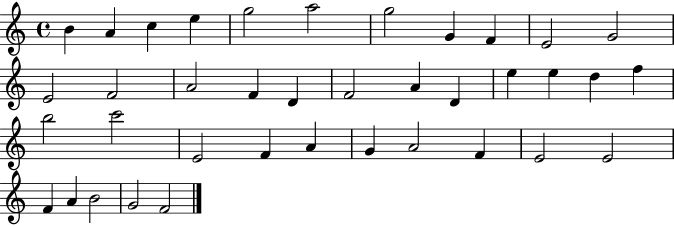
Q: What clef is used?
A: treble